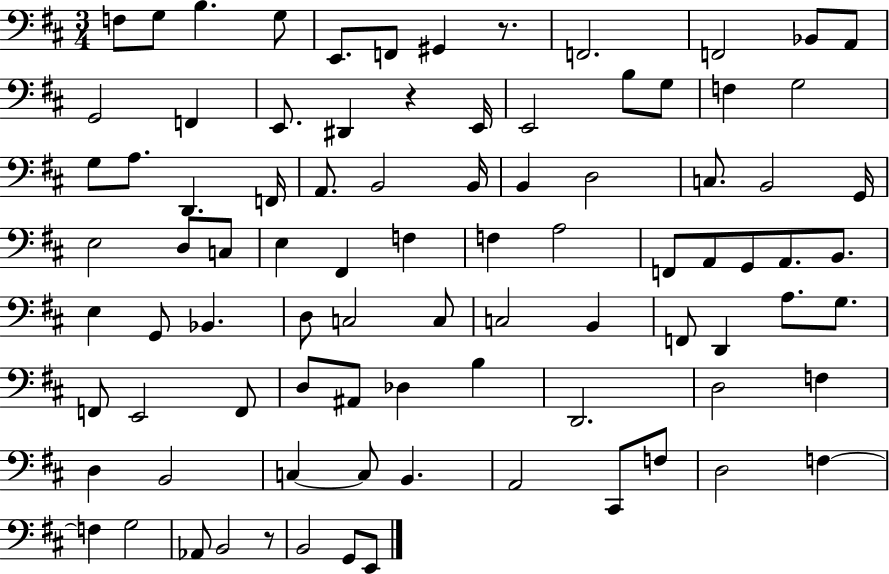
F3/e G3/e B3/q. G3/e E2/e. F2/e G#2/q R/e. F2/h. F2/h Bb2/e A2/e G2/h F2/q E2/e. D#2/q R/q E2/s E2/h B3/e G3/e F3/q G3/h G3/e A3/e. D2/q. F2/s A2/e. B2/h B2/s B2/q D3/h C3/e. B2/h G2/s E3/h D3/e C3/e E3/q F#2/q F3/q F3/q A3/h F2/e A2/e G2/e A2/e. B2/e. E3/q G2/e Bb2/q. D3/e C3/h C3/e C3/h B2/q F2/e D2/q A3/e. G3/e. F2/e E2/h F2/e D3/e A#2/e Db3/q B3/q D2/h. D3/h F3/q D3/q B2/h C3/q C3/e B2/q. A2/h C#2/e F3/e D3/h F3/q F3/q G3/h Ab2/e B2/h R/e B2/h G2/e E2/e